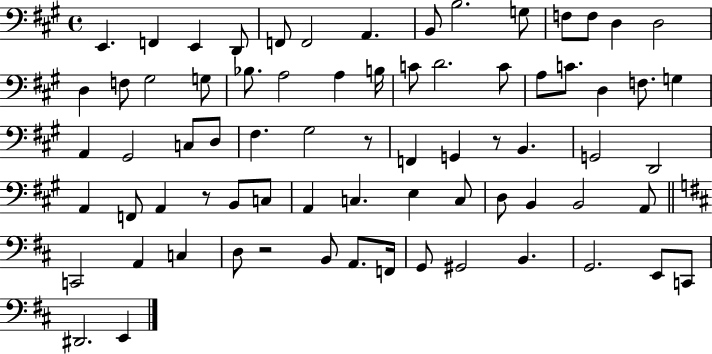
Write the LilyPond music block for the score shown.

{
  \clef bass
  \time 4/4
  \defaultTimeSignature
  \key a \major
  e,4. f,4 e,4 d,8 | f,8 f,2 a,4. | b,8 b2. g8 | f8 f8 d4 d2 | \break d4 f8 gis2 g8 | bes8. a2 a4 b16 | c'8 d'2. c'8 | a8 c'8. d4 f8. g4 | \break a,4 gis,2 c8 d8 | fis4. gis2 r8 | f,4 g,4 r8 b,4. | g,2 d,2 | \break a,4 f,8 a,4 r8 b,8 c8 | a,4 c4. e4 c8 | d8 b,4 b,2 a,8 | \bar "||" \break \key d \major c,2 a,4 c4 | d8 r2 b,8 a,8. f,16 | g,8 gis,2 b,4. | g,2. e,8 c,8 | \break dis,2. e,4 | \bar "|."
}